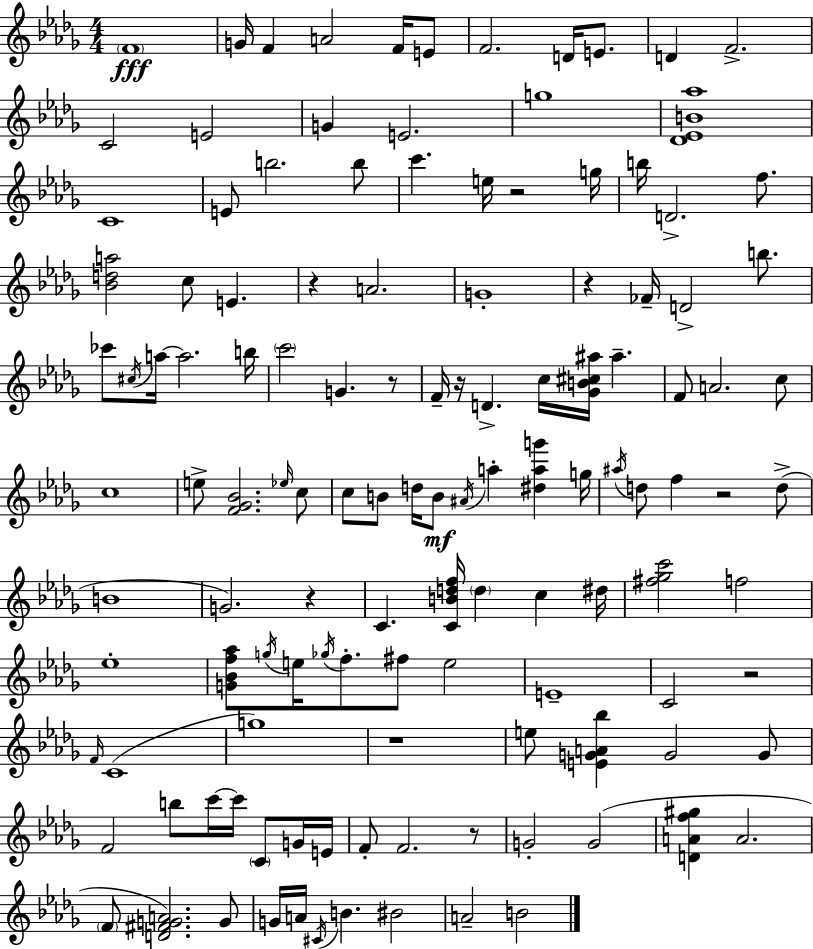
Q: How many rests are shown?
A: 10